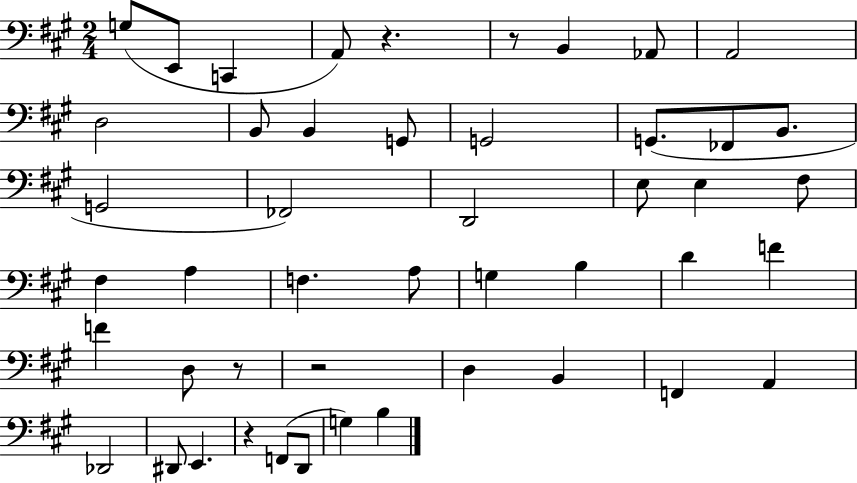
{
  \clef bass
  \numericTimeSignature
  \time 2/4
  \key a \major
  g8( e,8 c,4 | a,8) r4. | r8 b,4 aes,8 | a,2 | \break d2 | b,8 b,4 g,8 | g,2 | g,8.( fes,8 b,8. | \break g,2 | fes,2) | d,2 | e8 e4 fis8 | \break fis4 a4 | f4. a8 | g4 b4 | d'4 f'4 | \break f'4 d8 r8 | r2 | d4 b,4 | f,4 a,4 | \break des,2 | dis,8 e,4. | r4 f,8( d,8 | g4) b4 | \break \bar "|."
}